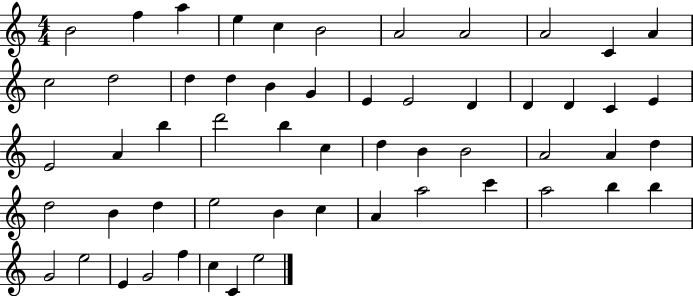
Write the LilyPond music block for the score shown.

{
  \clef treble
  \numericTimeSignature
  \time 4/4
  \key c \major
  b'2 f''4 a''4 | e''4 c''4 b'2 | a'2 a'2 | a'2 c'4 a'4 | \break c''2 d''2 | d''4 d''4 b'4 g'4 | e'4 e'2 d'4 | d'4 d'4 c'4 e'4 | \break e'2 a'4 b''4 | d'''2 b''4 c''4 | d''4 b'4 b'2 | a'2 a'4 d''4 | \break d''2 b'4 d''4 | e''2 b'4 c''4 | a'4 a''2 c'''4 | a''2 b''4 b''4 | \break g'2 e''2 | e'4 g'2 f''4 | c''4 c'4 e''2 | \bar "|."
}